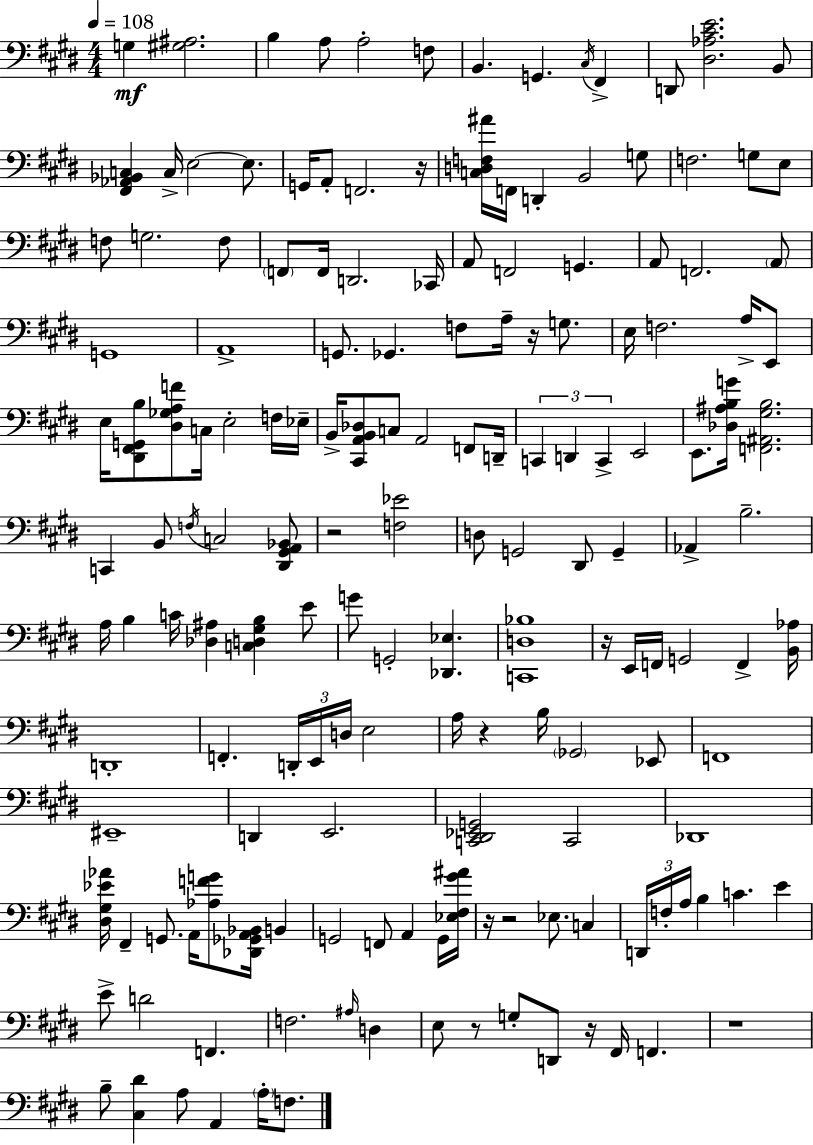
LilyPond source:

{
  \clef bass
  \numericTimeSignature
  \time 4/4
  \key e \major
  \tempo 4 = 108
  g4\mf <gis ais>2. | b4 a8 a2-. f8 | b,4. g,4. \acciaccatura { cis16 } fis,4-> | d,8 <dis aes cis' e'>2. b,8 | \break <fis, aes, bes, c>4 c16-> e2~ e8. | g,16 a,8-. f,2. r16 | <c d f ais'>16 f,16 d,4-. b,2 g8 | f2. g8 e8 | \break f8 g2. f8 | \parenthesize f,8 f,16 d,2. ces,16 | a,8 f,2 g,4. | a,8 f,2. \parenthesize a,8 | \break g,1 | a,1-> | g,8. ges,4. f8 a16-- r16 g8. | e16 f2. a16-> e,8 | \break e16 <dis, fis, g, b>8 <dis ges a f'>8 c16 e2-. f16 ees16-- | b,16-> <cis, a, b, des>8 c8 a,2 f,8 d,16-- | \tuplet 3/2 { c,4 d,4 c,4-> } e,2 | e,8. <des ais b g'>16 <f, ais, gis b>2. | \break c,4 b,8 \acciaccatura { f16 } c2 <dis, gis, a, bes,>8 | r2 <f ees'>2 | d8 g,2 dis,8 g,4-- | aes,4-> b2.-- | \break a16 b4 c'16 <des ais>4 <c d gis b>4 e'8 | g'8 g,2-. <des, ees>4. | <c, d bes>1 | r16 e,16 f,16 g,2 f,4-> <b, aes>16 | \break d,1-. | f,4.-. \tuplet 3/2 { d,16-. e,16 d16 } e2 | a16 r4 b16 \parenthesize ges,2 ees,8 | f,1 | \break eis,1-- | d,4 e,2. | <c, dis, ees, g,>2 c,2 | des,1 | \break <dis gis ees' aes'>16 fis,4-- g,8. a,16 <aes f' g'>8 <des, ges, a, bes,>16 b,4 | g,2 f,8 a,4 g,16 <ees fis gis' ais'>16 | r16 r2 ees8. c4 | \tuplet 3/2 { d,16 f16-. a16 } b4 c'4. e'4 | \break e'8-> d'2 f,4. | f2. \grace { ais16 } d4 | e8 r8 g8-. d,8 r16 fis,16 f,4. | r1 | \break b8-- <cis dis'>4 a8 a,4 \parenthesize a16-. f8. | \bar "|."
}